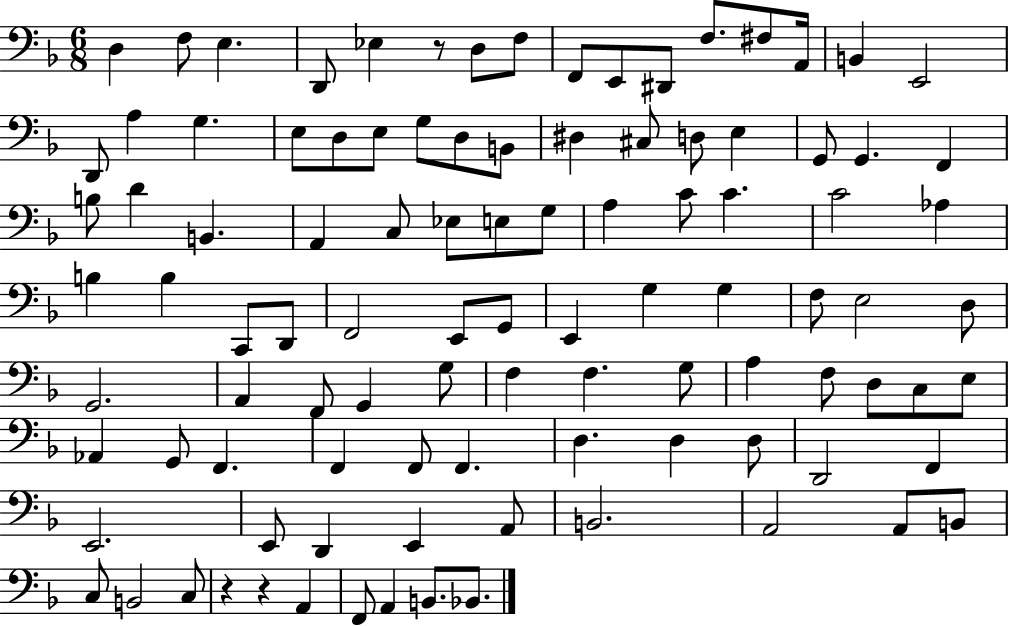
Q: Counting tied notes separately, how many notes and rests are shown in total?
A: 101